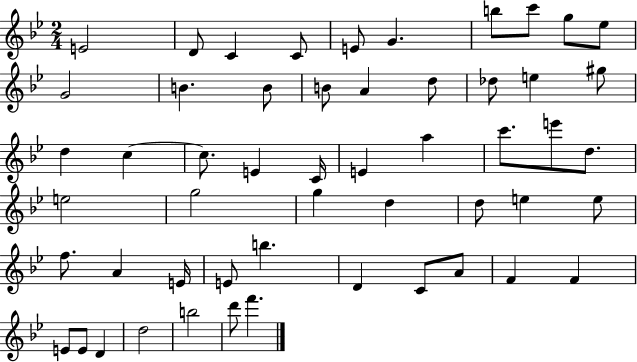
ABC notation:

X:1
T:
M:2/4
L:1/8
K:Bb
=E4 | D C2 C | =E G3 | =b c' g e |
G4 | =B3 =B | =B A2 d | _d =e2 ^g |
d2 c2- | c3/2 =E2 C/2 | =E2 a2 | c'3/2 =e' d3/2 |
=e4 | g4 | g2 d2 | d =e2 =e |
f3/2 A2 =E/2 | =E =b3 | D2 C A | F2 F2 |
=E =E D2 | d4 | =b4 | d' f'3 |]